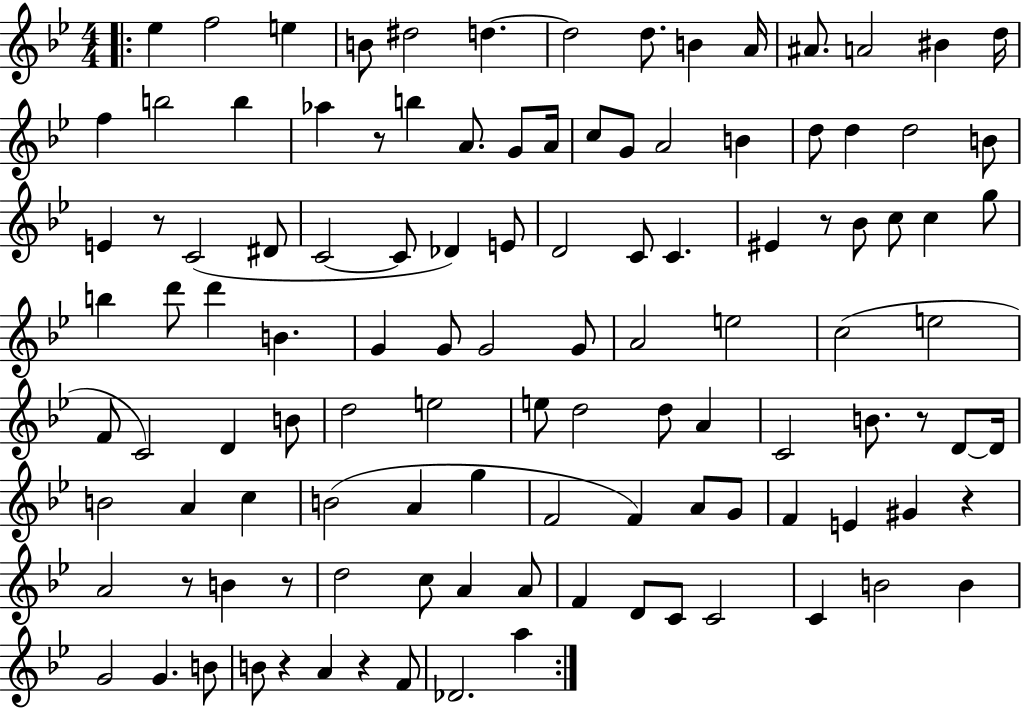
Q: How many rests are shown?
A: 9